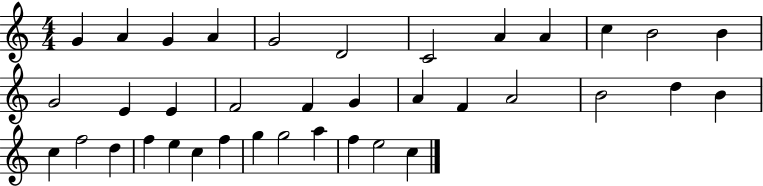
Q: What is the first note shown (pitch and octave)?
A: G4